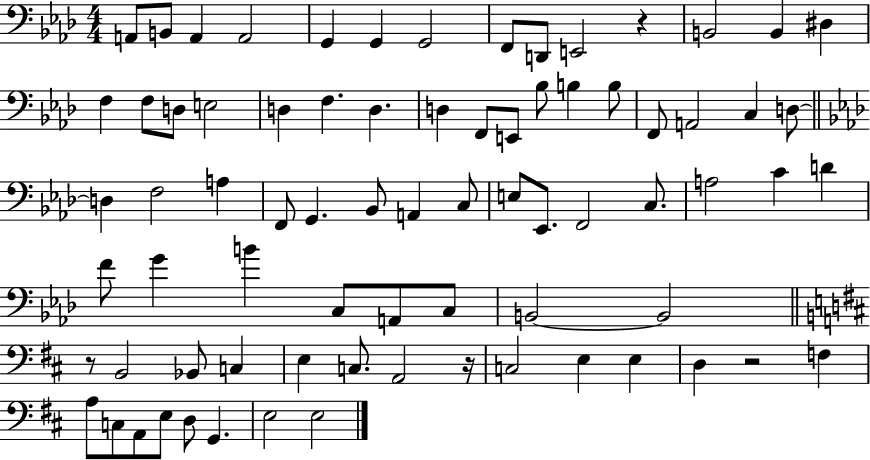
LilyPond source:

{
  \clef bass
  \numericTimeSignature
  \time 4/4
  \key aes \major
  a,8 b,8 a,4 a,2 | g,4 g,4 g,2 | f,8 d,8 e,2 r4 | b,2 b,4 dis4 | \break f4 f8 d8 e2 | d4 f4. d4. | d4 f,8 e,8 bes8 b4 b8 | f,8 a,2 c4 d8~ | \break \bar "||" \break \key aes \major d4 f2 a4 | f,8 g,4. bes,8 a,4 c8 | e8 ees,8. f,2 c8. | a2 c'4 d'4 | \break f'8 g'4 b'4 c8 a,8 c8 | b,2~ b,2 | \bar "||" \break \key b \minor r8 b,2 bes,8 c4 | e4 c8. a,2 r16 | c2 e4 e4 | d4 r2 f4 | \break a8 c8 a,8 e8 d8 g,4. | e2 e2 | \bar "|."
}